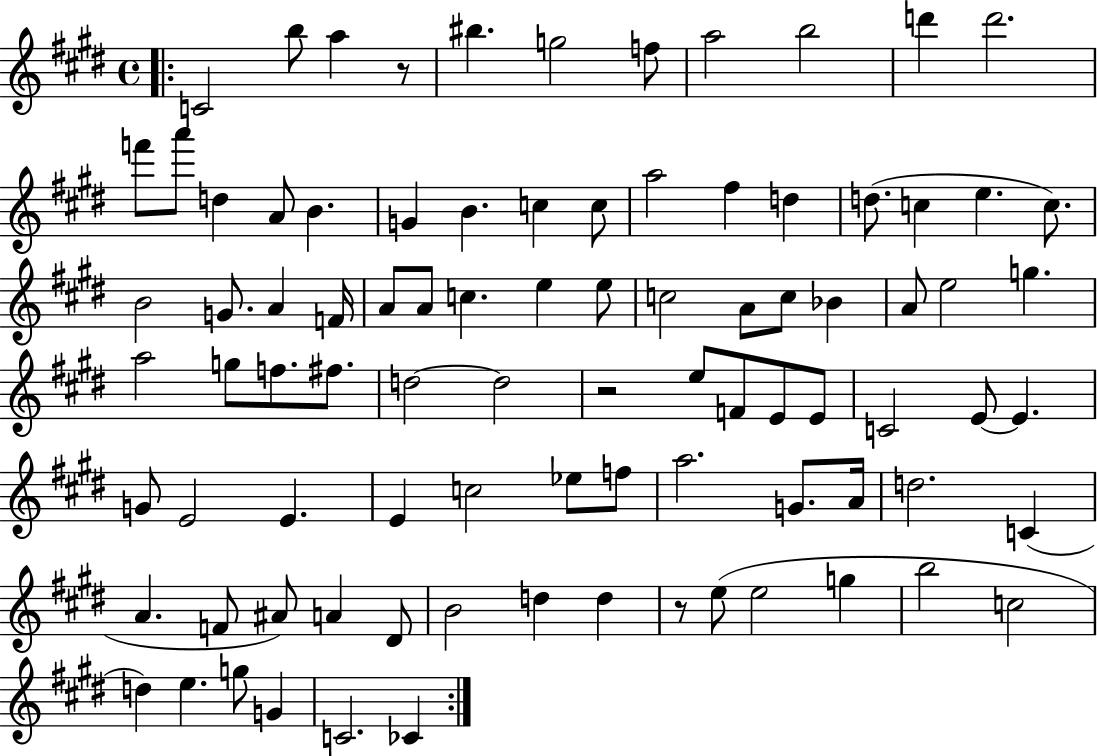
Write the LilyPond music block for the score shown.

{
  \clef treble
  \time 4/4
  \defaultTimeSignature
  \key e \major
  \repeat volta 2 { \bar ".|:" c'2 b''8 a''4 r8 | bis''4. g''2 f''8 | a''2 b''2 | d'''4 d'''2. | \break f'''8 a'''8 d''4 a'8 b'4. | g'4 b'4. c''4 c''8 | a''2 fis''4 d''4 | d''8.( c''4 e''4. c''8.) | \break b'2 g'8. a'4 f'16 | a'8 a'8 c''4. e''4 e''8 | c''2 a'8 c''8 bes'4 | a'8 e''2 g''4. | \break a''2 g''8 f''8. fis''8. | d''2~ d''2 | r2 e''8 f'8 e'8 e'8 | c'2 e'8~ e'4. | \break g'8 e'2 e'4. | e'4 c''2 ees''8 f''8 | a''2. g'8. a'16 | d''2. c'4( | \break a'4. f'8 ais'8) a'4 dis'8 | b'2 d''4 d''4 | r8 e''8( e''2 g''4 | b''2 c''2 | \break d''4) e''4. g''8 g'4 | c'2. ces'4 | }
}